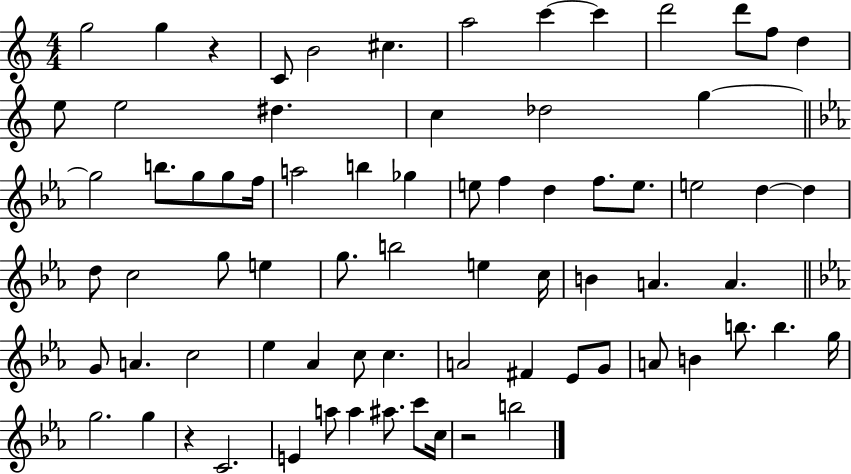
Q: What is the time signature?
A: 4/4